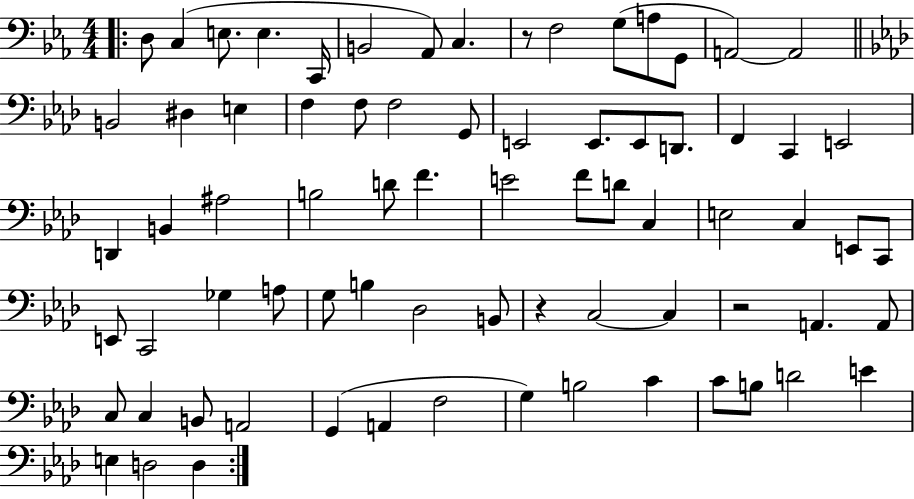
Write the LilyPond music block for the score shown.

{
  \clef bass
  \numericTimeSignature
  \time 4/4
  \key ees \major
  \repeat volta 2 { \bar ".|:" d8 c4( e8. e4. c,16 | b,2 aes,8) c4. | r8 f2 g8( a8 g,8 | a,2~) a,2 | \break \bar "||" \break \key f \minor b,2 dis4 e4 | f4 f8 f2 g,8 | e,2 e,8. e,8 d,8. | f,4 c,4 e,2 | \break d,4 b,4 ais2 | b2 d'8 f'4. | e'2 f'8 d'8 c4 | e2 c4 e,8 c,8 | \break e,8 c,2 ges4 a8 | g8 b4 des2 b,8 | r4 c2~ c4 | r2 a,4. a,8 | \break c8 c4 b,8 a,2 | g,4( a,4 f2 | g4) b2 c'4 | c'8 b8 d'2 e'4 | \break e4 d2 d4 | }
}